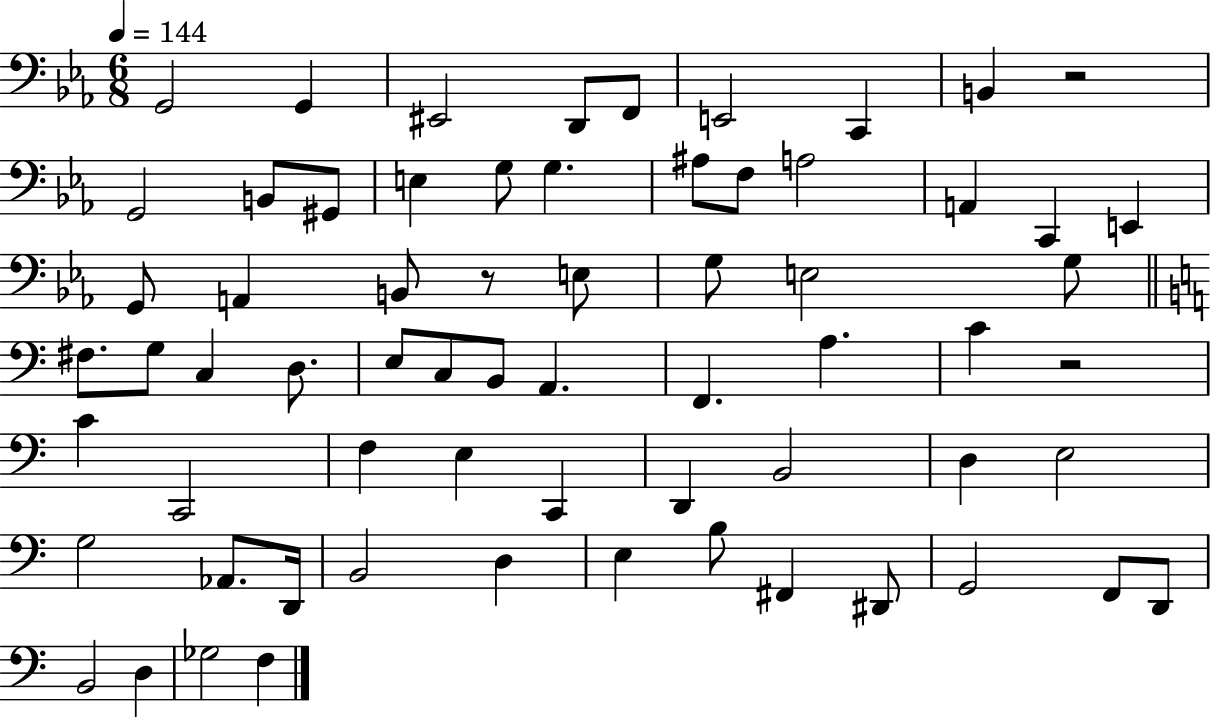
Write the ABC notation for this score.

X:1
T:
M:6/8
L:1/8
Q:1/4=144
K:Eb clef=bass
G,,4 G,,2 | ^E,,4 D,, F,, | =E,,4 C,,2 | =B,,2 z4 |
G,,4 =B,, ^G,, | =E,2 G, G,3 | ^A, F, =A,4 | =A,,2 C,,2 =E,,2 |
G,, =A,,2 =B,, z =E, | G, =E,4 G, ||
K:Am clef=bass
^F,3/2 G, C,2 D,3/2 | E, C, B,, A,,3 | F,,3 A,3 | C2 z4 |
C2 C,,4 | F,2 E,2 C,,2 | D,,2 B,,4 | D,2 E,4 |
G,4 _A,,3/2 D,,/2 | B,,4 D,2 | E,2 B, ^F,,2 ^D,, | G,,4 F,, D,, |
B,,4 D,2 | _G,4 F,2 |]